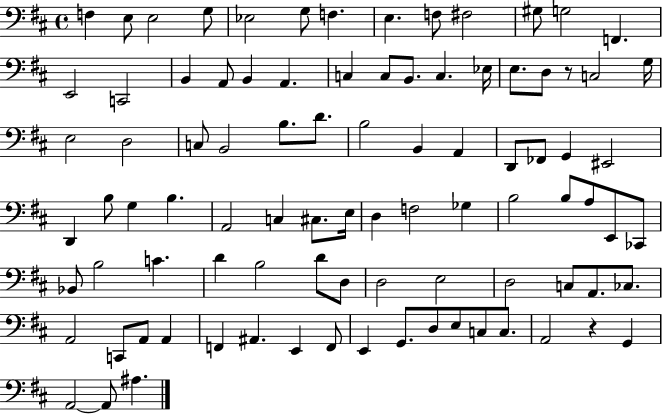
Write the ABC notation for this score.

X:1
T:
M:C
L:1/8
K:D clef=bass
=F,2 E, E,4 G, | _E,4 G, =F,3 | E,3 =F, ^F,4 | ^G, =G,4 =F,,3 |
E,,4 =C,,4 | B,,2 A,, B,,2 A,,3 | =C,2 =C, B,,3/2 =C,3 _E,/2 | E,3/2 D, z =C,4 G,/2 |
E,4 D,4 | =C, B,,4 B,3/2 D3/2 | B,4 B,,2 A,,2 | D,, _F,, G,,2 ^E,,4 |
D,,2 B, G,2 B,3 | A,,4 =C,2 ^C,3/2 E,/2 | D,2 =F,4 _G,2 | B,4 B, A, E,, _C,, |
_B,, =B,4 =C3 | D2 B,4 D D, | D,4 E,4 | D,4 =C, A,,3/2 _C,3/2 |
A,,4 =C,, A,, A,,2 | =F,,2 ^A,,3 E,,2 =F,, | E,,2 G,,3/2 D, E, =C, =C,3/2 | A,,4 z2 G,,2 |
A,,4- A,, ^A,3 |]